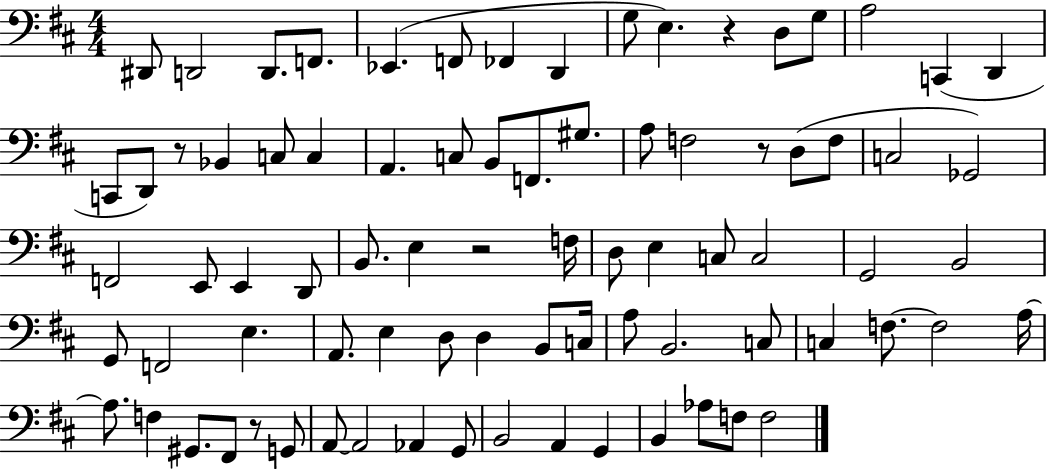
X:1
T:
M:4/4
L:1/8
K:D clef=bass
^D,, =D,,4 =D,,3/2 =F,,3/2 | (_E,,3 =F,, _F,,2 D,,2 | G, E,3) z2 D, G, | A,4 (=C,,2 D,,2 |
=C,, D,,) z _B,,2 =C, =C,2 | A,,3 =C, B,, =F,,3/2 ^G,3/2 | A, =F,4 z (D, =F, | =C,4 _G,,4) |
=F,,4 E,, E,,2 D,, | B,,3/2 E,2 z4 =F,/2 | D, E,2 =C, =C,4 | G,,4 B,,4 |
G,, =F,,4 E,3 | A,,3/2 E,2 D, D,2 B,, =C,/2 | A, B,,6 =C, | =C,2 =F,3/2- =F,4 A,/2- |
A,3/2 =F,2 ^G,,3/2 ^F,, z =G,, | A,,- A,,4 _A,,2 G,, | B,,4 A,,2 G,,2 | B,,2 _A, =F, =F,4 |]